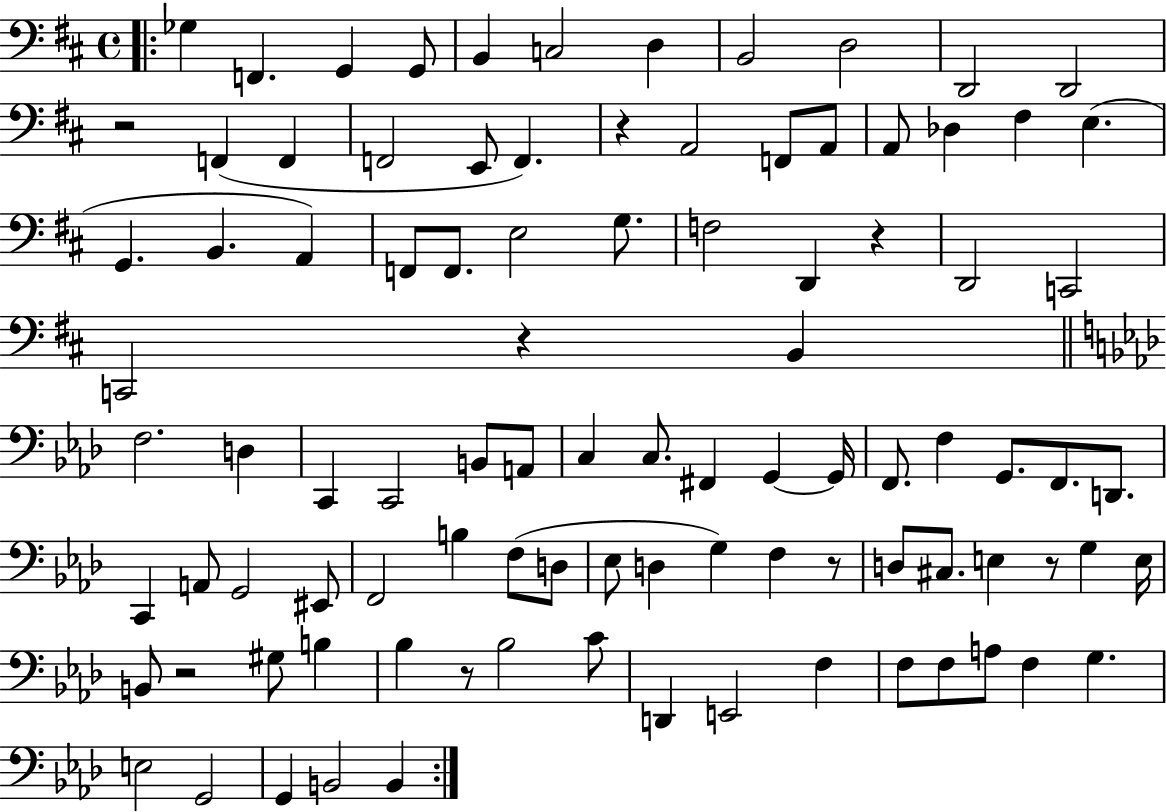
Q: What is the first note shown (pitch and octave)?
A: Gb3